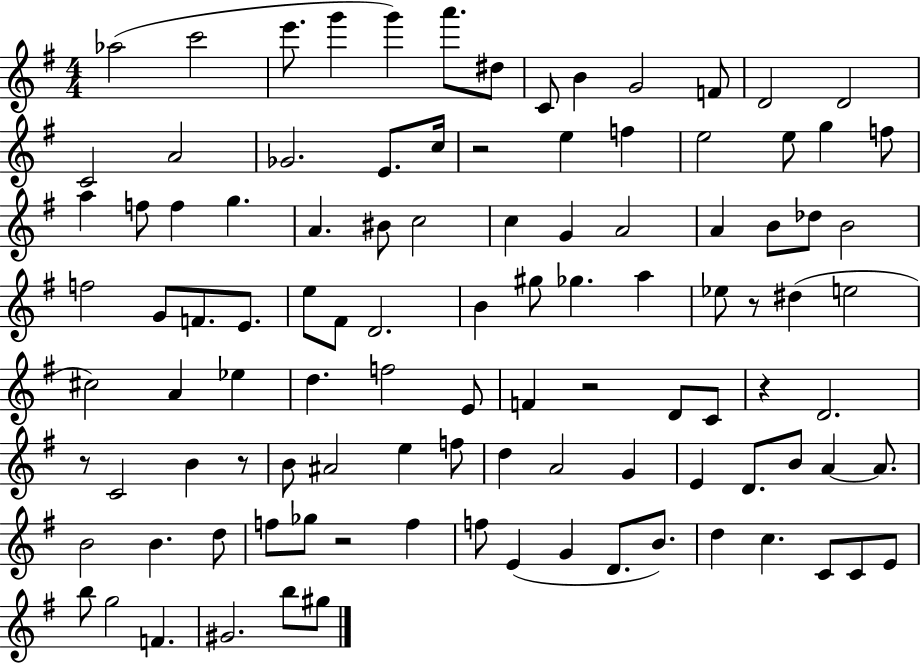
{
  \clef treble
  \numericTimeSignature
  \time 4/4
  \key g \major
  aes''2( c'''2 | e'''8. g'''4 g'''4) a'''8. dis''8 | c'8 b'4 g'2 f'8 | d'2 d'2 | \break c'2 a'2 | ges'2. e'8. c''16 | r2 e''4 f''4 | e''2 e''8 g''4 f''8 | \break a''4 f''8 f''4 g''4. | a'4. bis'8 c''2 | c''4 g'4 a'2 | a'4 b'8 des''8 b'2 | \break f''2 g'8 f'8. e'8. | e''8 fis'8 d'2. | b'4 gis''8 ges''4. a''4 | ees''8 r8 dis''4( e''2 | \break cis''2) a'4 ees''4 | d''4. f''2 e'8 | f'4 r2 d'8 c'8 | r4 d'2. | \break r8 c'2 b'4 r8 | b'8 ais'2 e''4 f''8 | d''4 a'2 g'4 | e'4 d'8. b'8 a'4~ a'8. | \break b'2 b'4. d''8 | f''8 ges''8 r2 f''4 | f''8 e'4( g'4 d'8. b'8.) | d''4 c''4. c'8 c'8 e'8 | \break b''8 g''2 f'4. | gis'2. b''8 gis''8 | \bar "|."
}